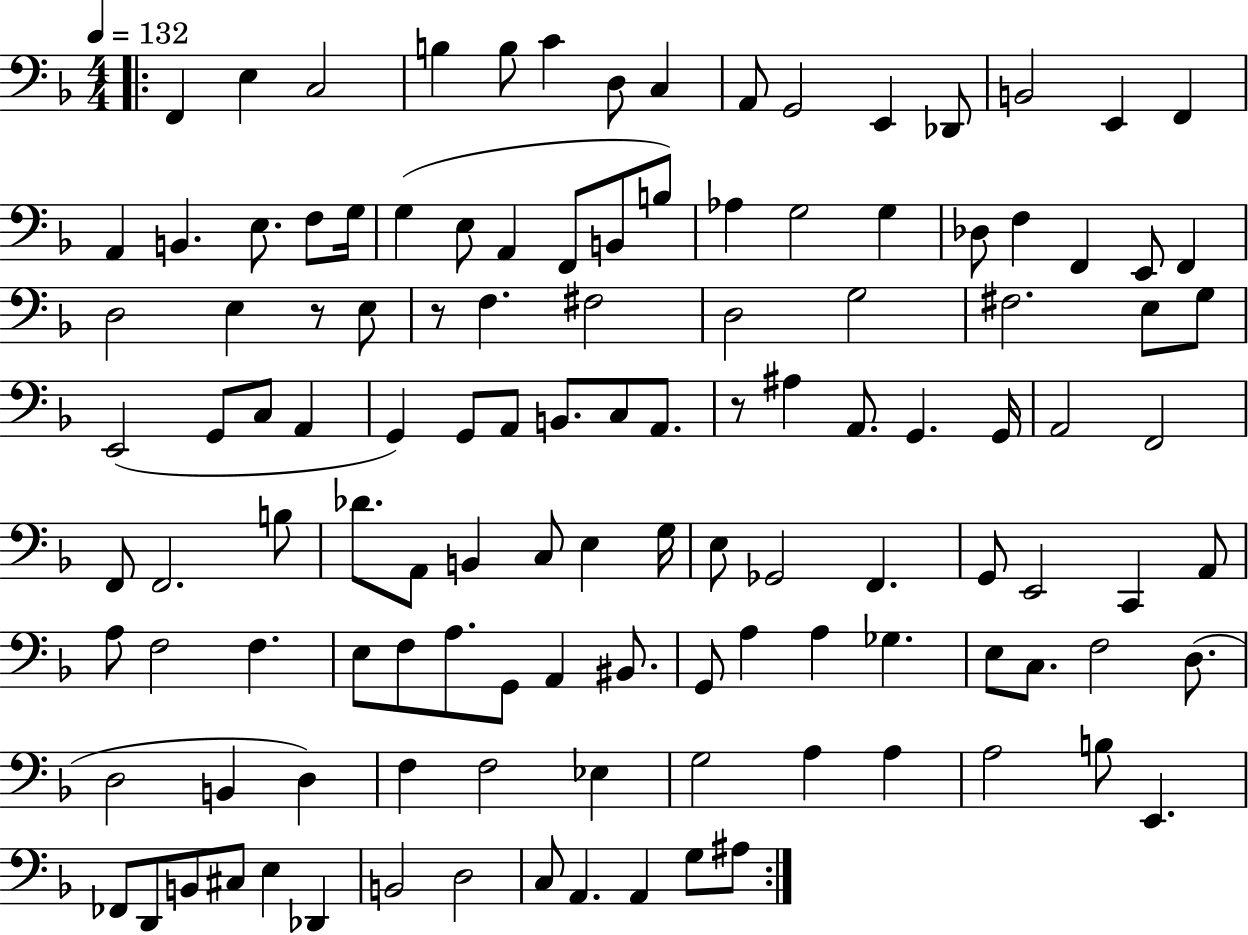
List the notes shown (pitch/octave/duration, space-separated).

F2/q E3/q C3/h B3/q B3/e C4/q D3/e C3/q A2/e G2/h E2/q Db2/e B2/h E2/q F2/q A2/q B2/q. E3/e. F3/e G3/s G3/q E3/e A2/q F2/e B2/e B3/e Ab3/q G3/h G3/q Db3/e F3/q F2/q E2/e F2/q D3/h E3/q R/e E3/e R/e F3/q. F#3/h D3/h G3/h F#3/h. E3/e G3/e E2/h G2/e C3/e A2/q G2/q G2/e A2/e B2/e. C3/e A2/e. R/e A#3/q A2/e. G2/q. G2/s A2/h F2/h F2/e F2/h. B3/e Db4/e. A2/e B2/q C3/e E3/q G3/s E3/e Gb2/h F2/q. G2/e E2/h C2/q A2/e A3/e F3/h F3/q. E3/e F3/e A3/e. G2/e A2/q B#2/e. G2/e A3/q A3/q Gb3/q. E3/e C3/e. F3/h D3/e. D3/h B2/q D3/q F3/q F3/h Eb3/q G3/h A3/q A3/q A3/h B3/e E2/q. Fb2/e D2/e B2/e C#3/e E3/q Db2/q B2/h D3/h C3/e A2/q. A2/q G3/e A#3/e